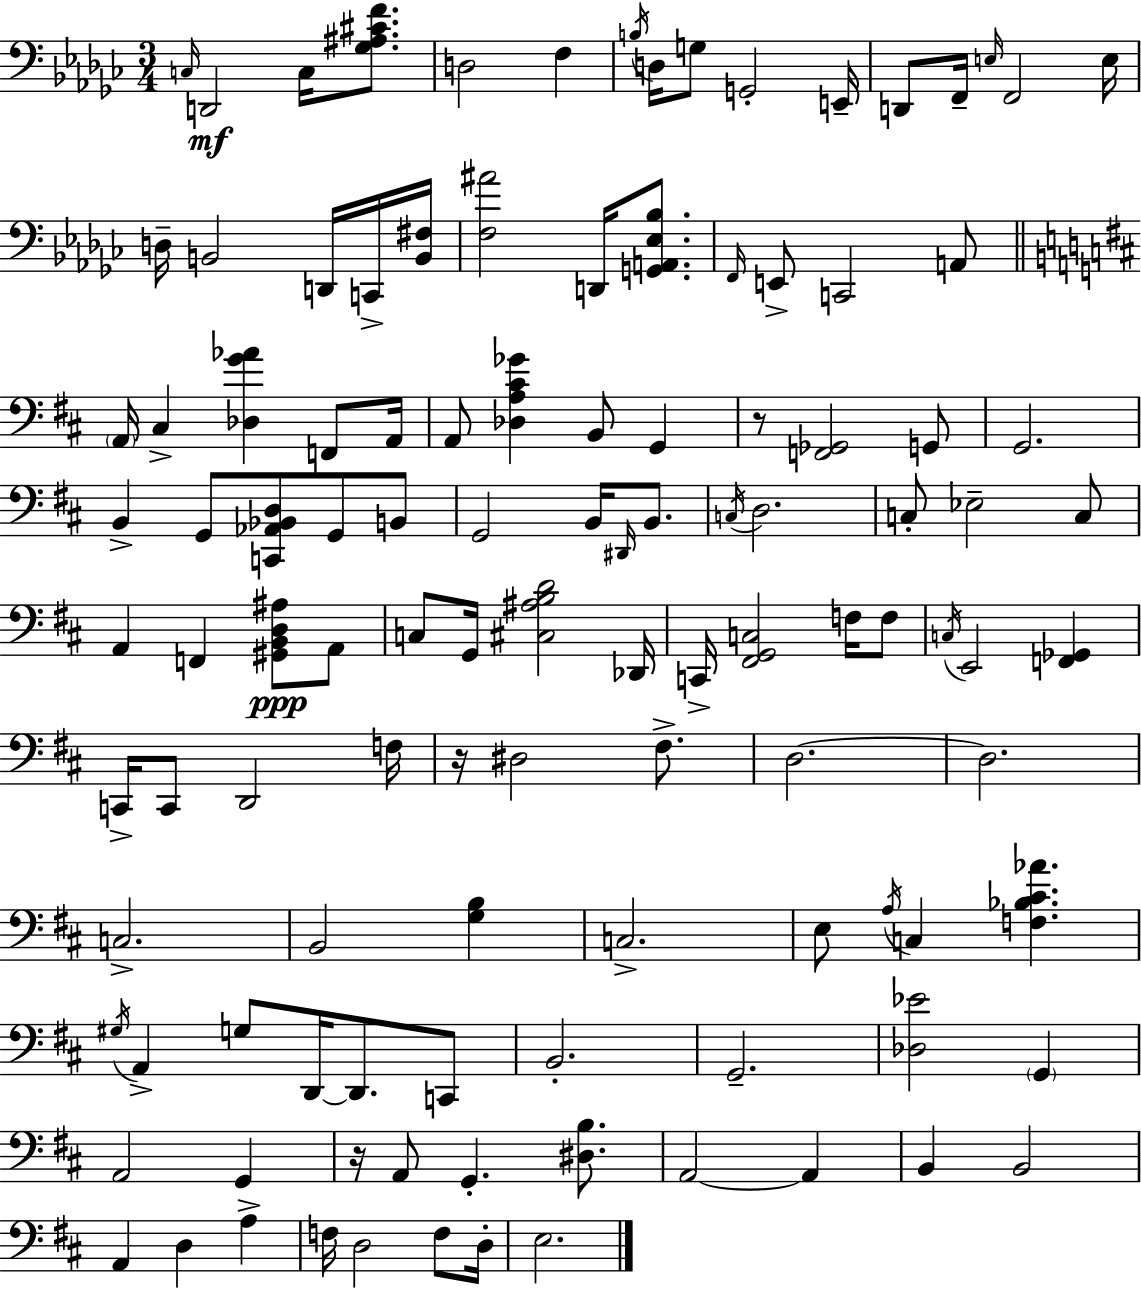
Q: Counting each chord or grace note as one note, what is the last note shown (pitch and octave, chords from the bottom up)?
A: E3